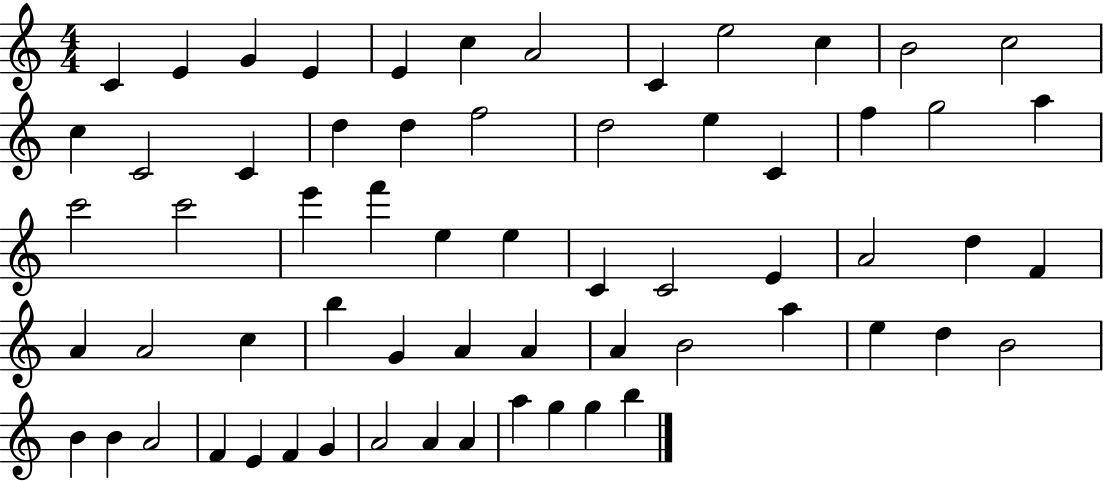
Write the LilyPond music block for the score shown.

{
  \clef treble
  \numericTimeSignature
  \time 4/4
  \key c \major
  c'4 e'4 g'4 e'4 | e'4 c''4 a'2 | c'4 e''2 c''4 | b'2 c''2 | \break c''4 c'2 c'4 | d''4 d''4 f''2 | d''2 e''4 c'4 | f''4 g''2 a''4 | \break c'''2 c'''2 | e'''4 f'''4 e''4 e''4 | c'4 c'2 e'4 | a'2 d''4 f'4 | \break a'4 a'2 c''4 | b''4 g'4 a'4 a'4 | a'4 b'2 a''4 | e''4 d''4 b'2 | \break b'4 b'4 a'2 | f'4 e'4 f'4 g'4 | a'2 a'4 a'4 | a''4 g''4 g''4 b''4 | \break \bar "|."
}